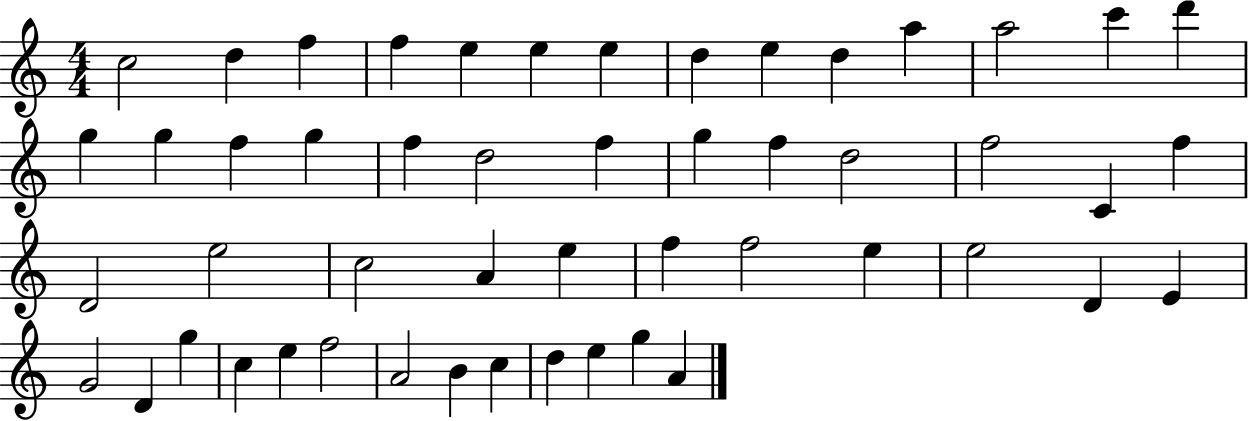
X:1
T:
M:4/4
L:1/8
K:C
c4 d2 f2 | f2 e2 e2 e2 | d2 e2 d2 a2 | a4 c'2 d'2 |
g2 g2 f2 g2 | f2 d4 f2 | g2 f2 d4 | f4 C2 f2 |
D4 e4 | c4 A2 e2 | f2 f4 e2 | e4 D2 E2 |
G4 D2 g2 | c2 e2 f4 | A4 B2 c2 | d2 e2 g2 A2 |]